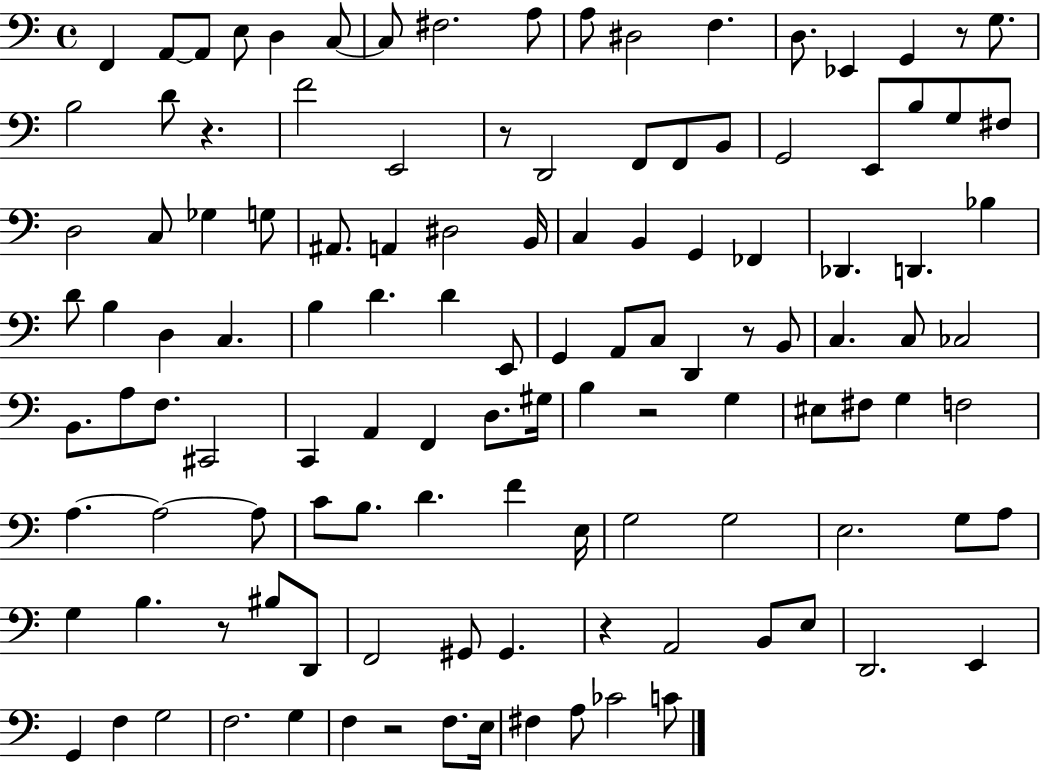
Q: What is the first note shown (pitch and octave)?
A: F2